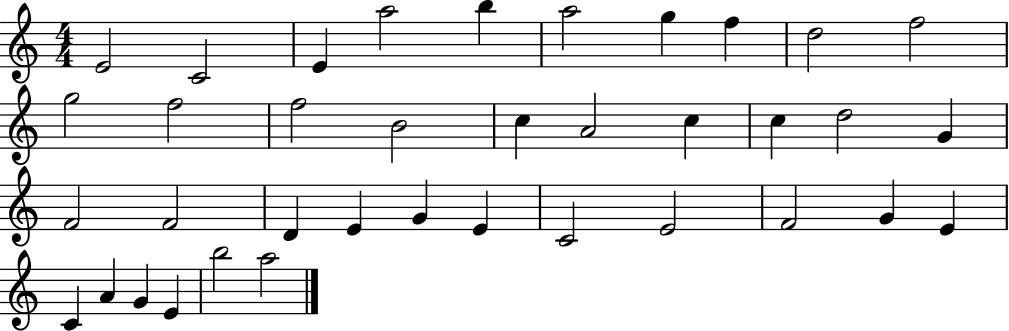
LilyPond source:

{
  \clef treble
  \numericTimeSignature
  \time 4/4
  \key c \major
  e'2 c'2 | e'4 a''2 b''4 | a''2 g''4 f''4 | d''2 f''2 | \break g''2 f''2 | f''2 b'2 | c''4 a'2 c''4 | c''4 d''2 g'4 | \break f'2 f'2 | d'4 e'4 g'4 e'4 | c'2 e'2 | f'2 g'4 e'4 | \break c'4 a'4 g'4 e'4 | b''2 a''2 | \bar "|."
}